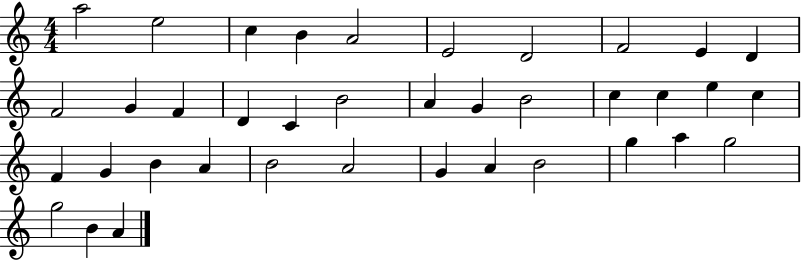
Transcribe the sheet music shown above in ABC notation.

X:1
T:
M:4/4
L:1/8
K:C
a4 e4 | c2 B2 A4 | E4 D4 | F4 E2 D2 |
F4 G2 F2 | D2 C2 B4 | A2 G2 B4 | c2 c2 e2 c2 |
F2 G2 B2 A2 | B4 A4 | G2 A2 B4 | g2 a2 g4 |
g4 B2 A2 |]